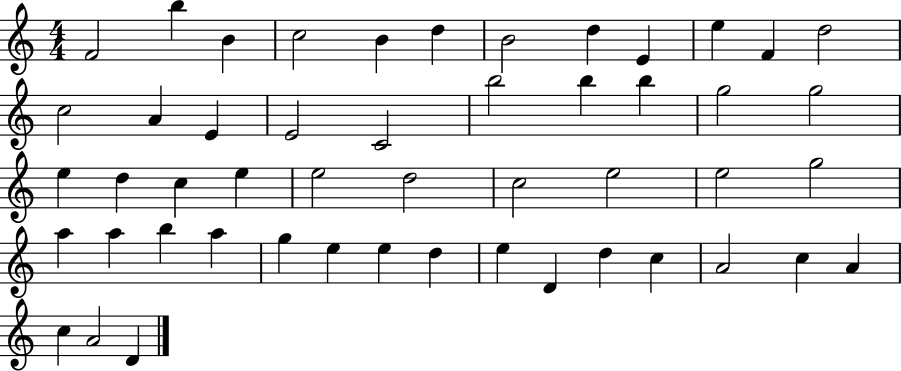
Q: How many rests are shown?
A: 0